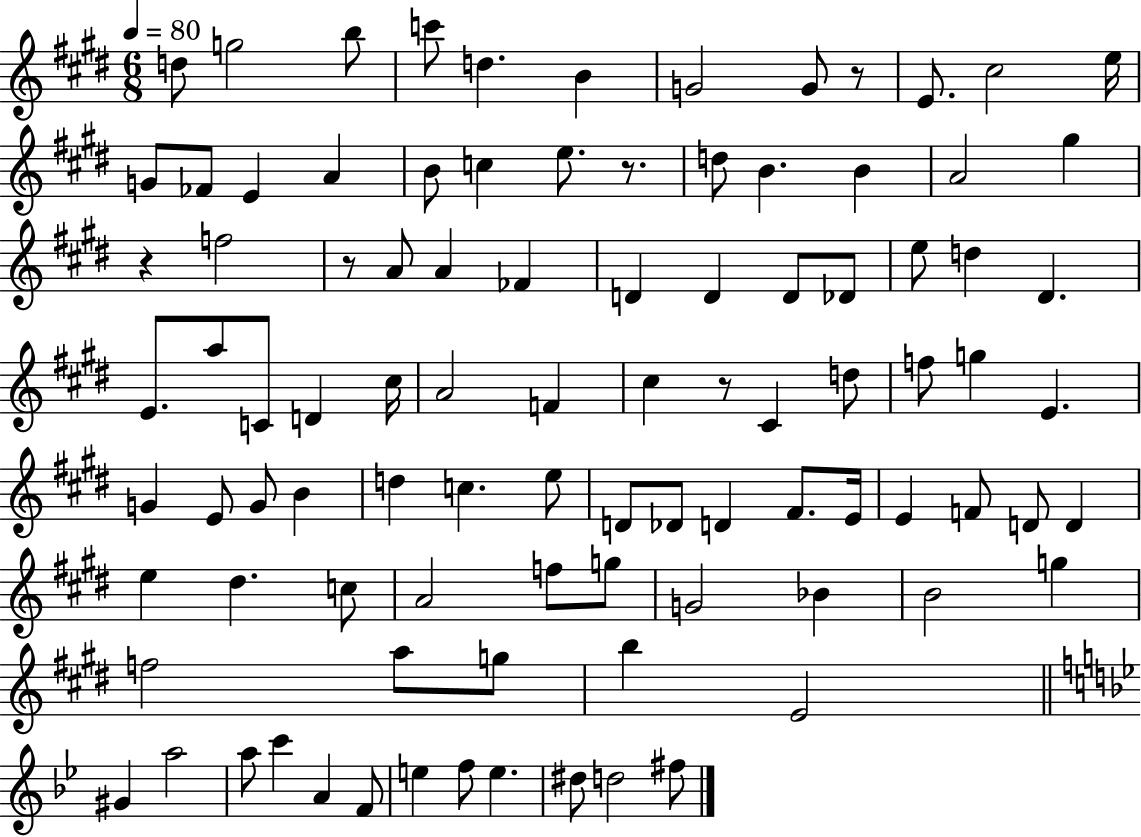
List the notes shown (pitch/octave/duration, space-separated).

D5/e G5/h B5/e C6/e D5/q. B4/q G4/h G4/e R/e E4/e. C#5/h E5/s G4/e Fb4/e E4/q A4/q B4/e C5/q E5/e. R/e. D5/e B4/q. B4/q A4/h G#5/q R/q F5/h R/e A4/e A4/q Fb4/q D4/q D4/q D4/e Db4/e E5/e D5/q D#4/q. E4/e. A5/e C4/e D4/q C#5/s A4/h F4/q C#5/q R/e C#4/q D5/e F5/e G5/q E4/q. G4/q E4/e G4/e B4/q D5/q C5/q. E5/e D4/e Db4/e D4/q F#4/e. E4/s E4/q F4/e D4/e D4/q E5/q D#5/q. C5/e A4/h F5/e G5/e G4/h Bb4/q B4/h G5/q F5/h A5/e G5/e B5/q E4/h G#4/q A5/h A5/e C6/q A4/q F4/e E5/q F5/e E5/q. D#5/e D5/h F#5/e